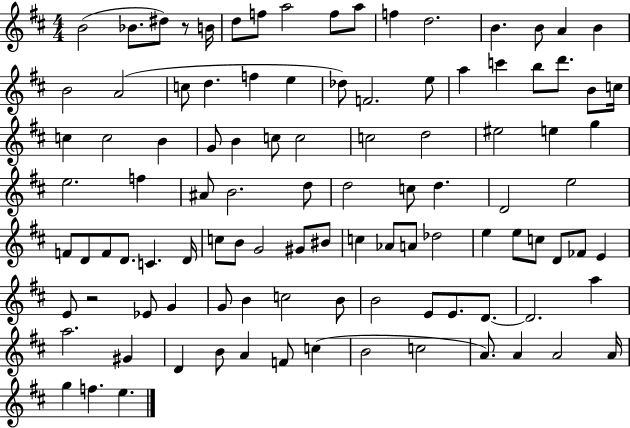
{
  \clef treble
  \numericTimeSignature
  \time 4/4
  \key d \major
  b'2( bes'8. dis''8) r8 b'16 | d''8 f''8 a''2 f''8 a''8 | f''4 d''2. | b'4. b'8 a'4 b'4 | \break b'2 a'2( | c''8 d''4. f''4 e''4 | des''8) f'2. e''8 | a''4 c'''4 b''8 d'''8. b'8 c''16 | \break c''4 c''2 b'4 | g'8 b'4 c''8 c''2 | c''2 d''2 | eis''2 e''4 g''4 | \break e''2. f''4 | ais'8 b'2. d''8 | d''2 c''8 d''4. | d'2 e''2 | \break f'8 d'8 f'8 d'8. c'4. d'16 | c''8 b'8 g'2 gis'8 bis'8 | c''4 aes'8 a'8 des''2 | e''4 e''8 c''8 d'8 fes'8 e'4 | \break e'8 r2 ees'8 g'4 | g'8 b'4 c''2 b'8 | b'2 e'8 e'8. d'8.~ | d'2. a''4 | \break a''2. gis'4 | d'4 b'8 a'4 f'8 c''4( | b'2 c''2 | a'8.) a'4 a'2 a'16 | \break g''4 f''4. e''4. | \bar "|."
}